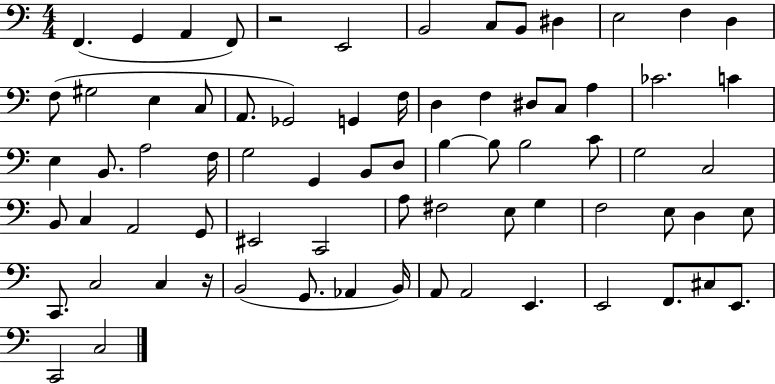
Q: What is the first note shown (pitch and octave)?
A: F2